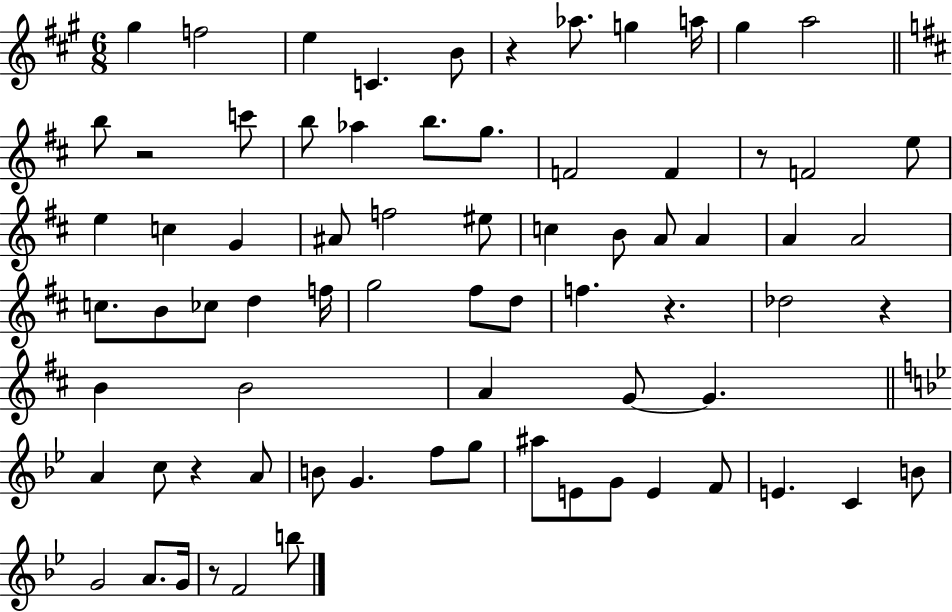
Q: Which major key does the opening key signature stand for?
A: A major